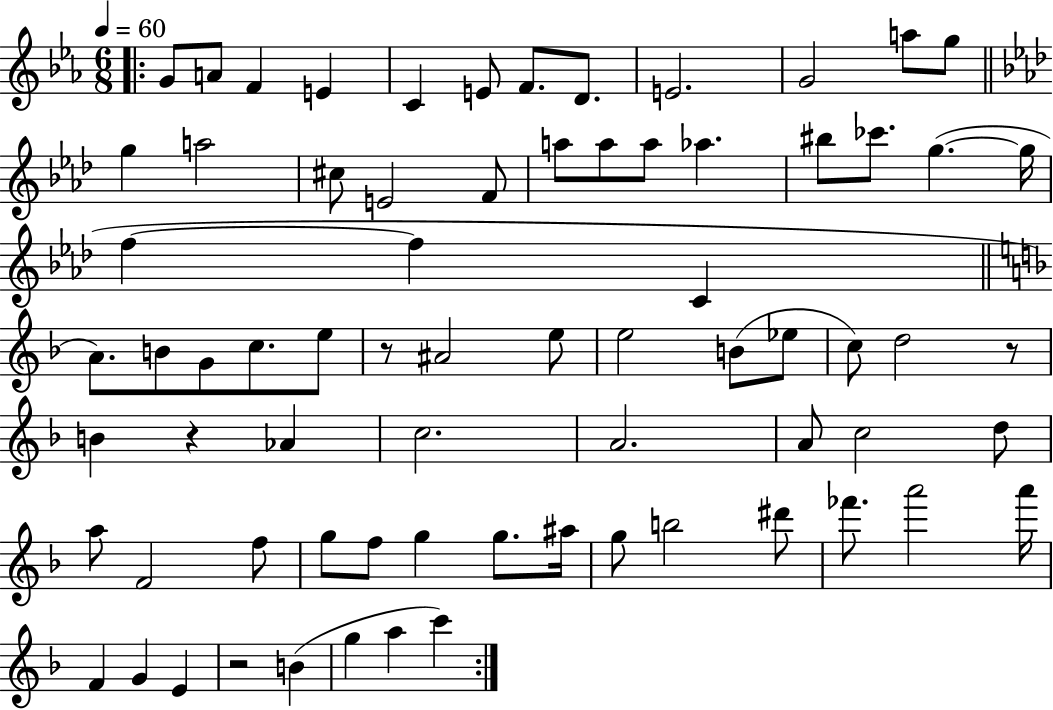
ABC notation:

X:1
T:
M:6/8
L:1/8
Q:1/4=60
K:Eb
|: G =A F2 =E2 | C2 =E F3/2 D3/2 | =E6 | G4 =a g ||
K:Fm
g2 =a4 | ^c =E4 F | =a =a =a _a3 | ^b _c'3/2 (g3- g/2 |
f2- f2 C2 ||
K:Dm
A3/2) =B G c3/2 e | z ^A4 e | e4 (=B _e | c) d4 z |
=B2 z2 _A2 | c6 | A6 | A c4 d |
a F4 f | g f g2 g3/2 ^a/2 | g =b4 ^d' | _f'3/2 a'4 a'/2 |
F2 G2 E2 | z4 (=B2 | g2 a2 c'2) :|